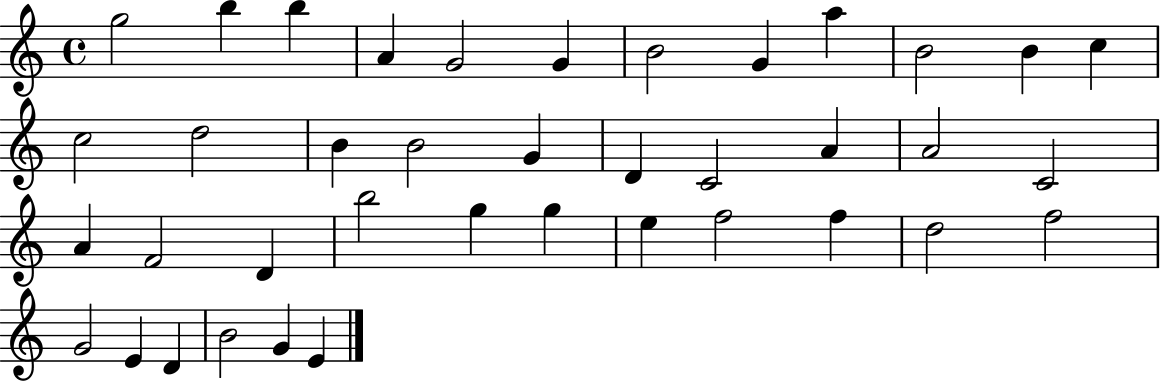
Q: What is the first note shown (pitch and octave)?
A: G5